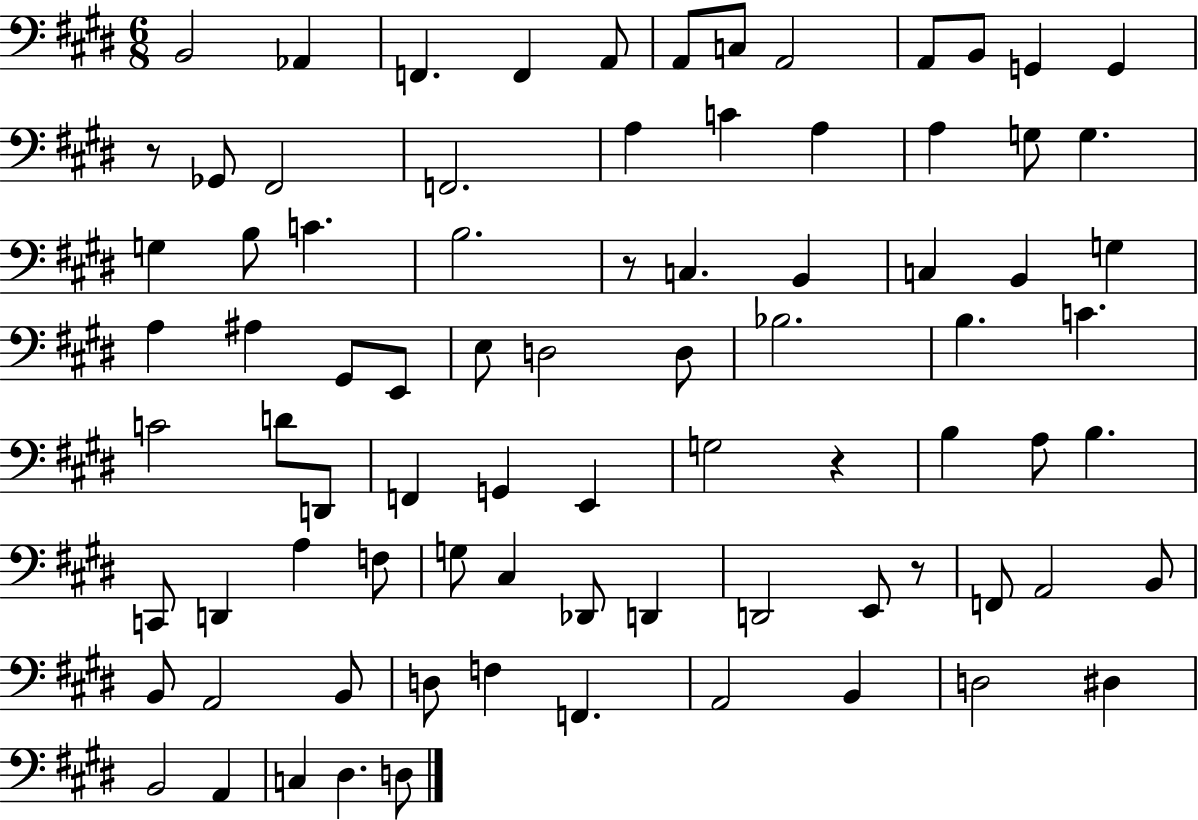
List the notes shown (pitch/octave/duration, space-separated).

B2/h Ab2/q F2/q. F2/q A2/e A2/e C3/e A2/h A2/e B2/e G2/q G2/q R/e Gb2/e F#2/h F2/h. A3/q C4/q A3/q A3/q G3/e G3/q. G3/q B3/e C4/q. B3/h. R/e C3/q. B2/q C3/q B2/q G3/q A3/q A#3/q G#2/e E2/e E3/e D3/h D3/e Bb3/h. B3/q. C4/q. C4/h D4/e D2/e F2/q G2/q E2/q G3/h R/q B3/q A3/e B3/q. C2/e D2/q A3/q F3/e G3/e C#3/q Db2/e D2/q D2/h E2/e R/e F2/e A2/h B2/e B2/e A2/h B2/e D3/e F3/q F2/q. A2/h B2/q D3/h D#3/q B2/h A2/q C3/q D#3/q. D3/e